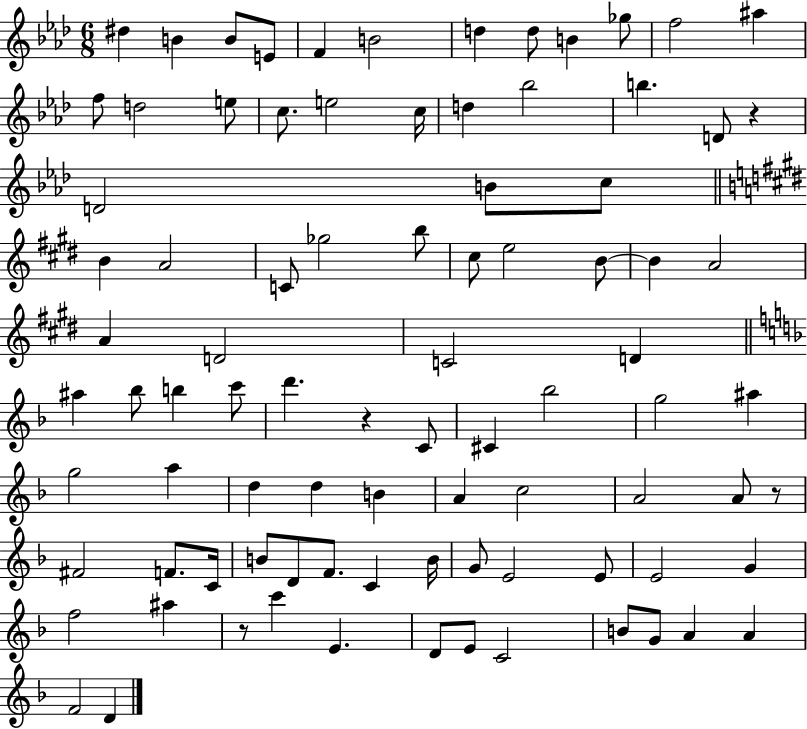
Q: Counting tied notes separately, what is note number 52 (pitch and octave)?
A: D5